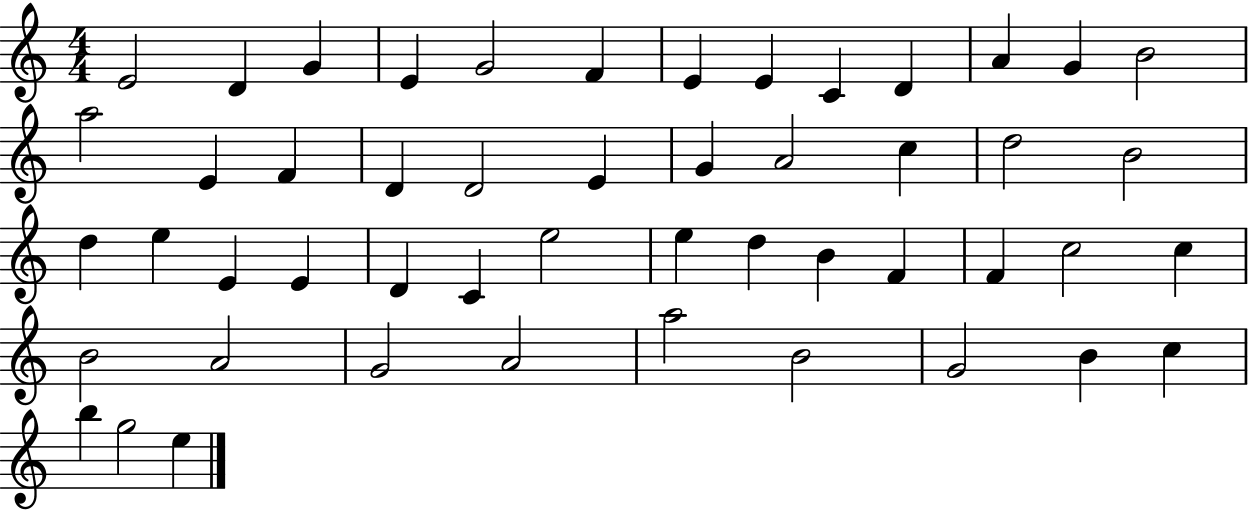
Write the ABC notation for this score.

X:1
T:
M:4/4
L:1/8
K:C
E4 D2 G2 | E2 G4 F2 | E2 E2 C2 D2 | A2 G2 B4 |
a4 E2 F2 | D2 D4 E2 | G2 A4 c2 | d4 B4 |
d2 e2 E2 E2 | D2 C2 e4 | e2 d2 B2 F2 | F2 c4 c2 |
B4 A4 | G4 A4 | a4 B4 | G4 B2 c2 |
b2 g4 e2 |]